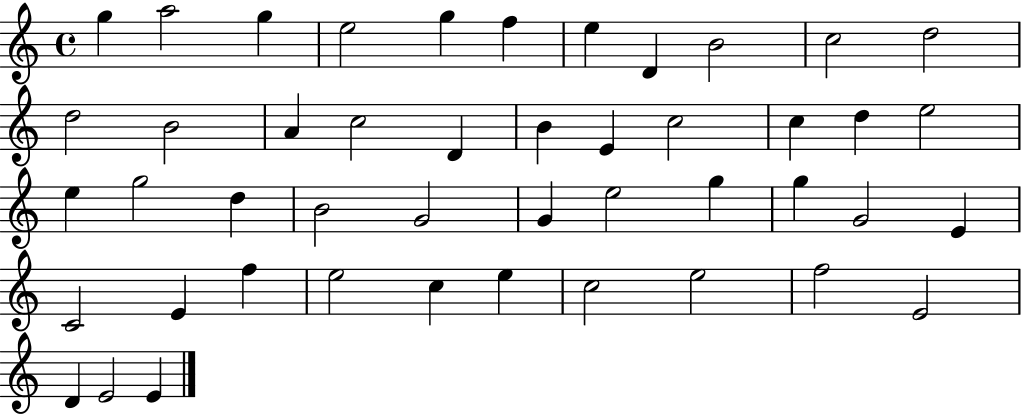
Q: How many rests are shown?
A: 0